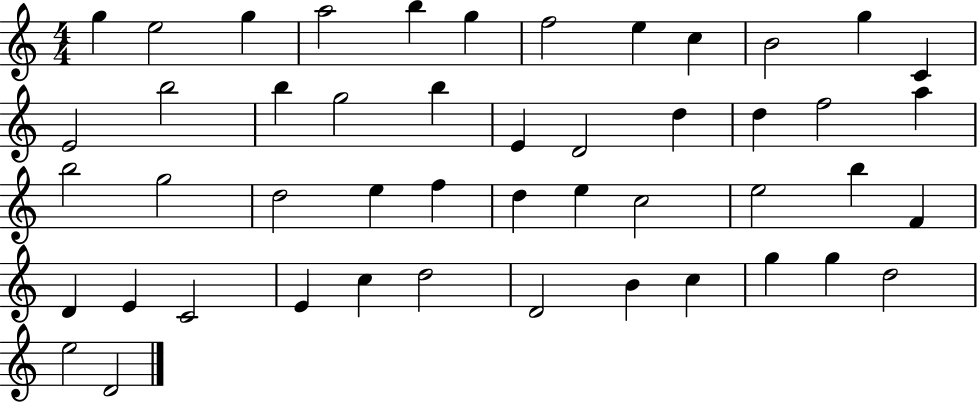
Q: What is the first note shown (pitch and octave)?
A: G5